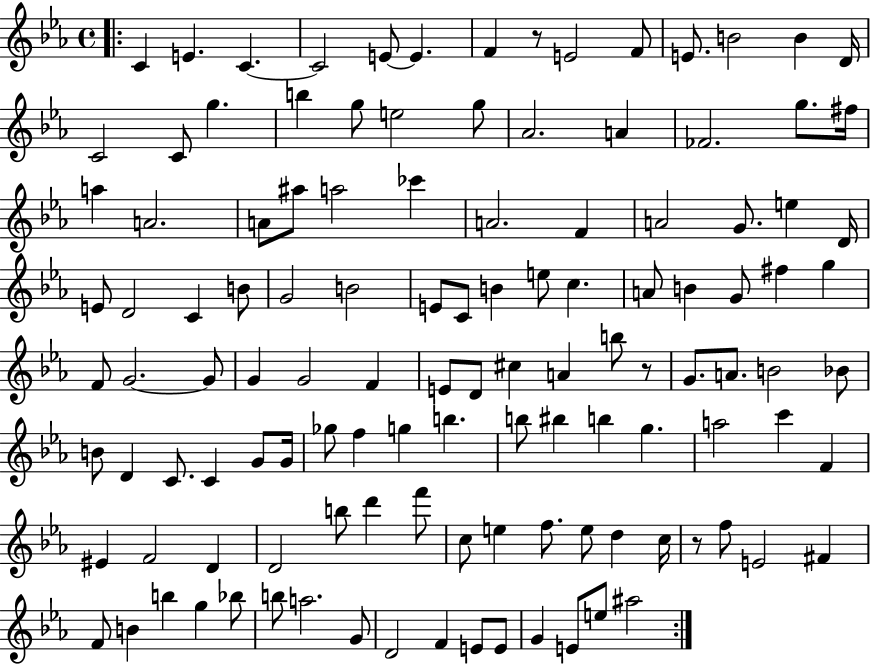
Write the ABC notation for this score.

X:1
T:
M:C
L:1/8
K:Eb
|: C2 =E3 C3- | C4 =E- =E3 | F2 z =E4 F | =E3/2 =B4 =B2 D/2 |
C4 C g3 | =b2 g =e4 g | A6 =A2 | _F6 g3/2 ^f/2 |
=a2 =A6 | =A ^a =a4 _c'2 | =A6 F2 | =A4 G3/2 =e2 D/2 |
=E D4 C2 =B | G4 =B4 | =E C =B2 =e c3 | =A =B2 G ^f2 g2 |
F G6- G | G2 G4 F2 | =E D ^c2 =A2 =b z | G3/2 =A3/2 =B4 _B |
=B D2 C3/2 C2 G G/2 | _g f2 =g2 =b3 | =b ^b2 =b2 g3 | =a4 c'2 F2 |
^E2 F4 D2 | D4 =b d'2 f' | c =e2 f3/2 =e d2 c/2 | z f =E4 ^F2 |
F =B2 =b2 g2 _b | =b =a6 G | D4 F2 =E =E | G2 =E =e ^a4 :|